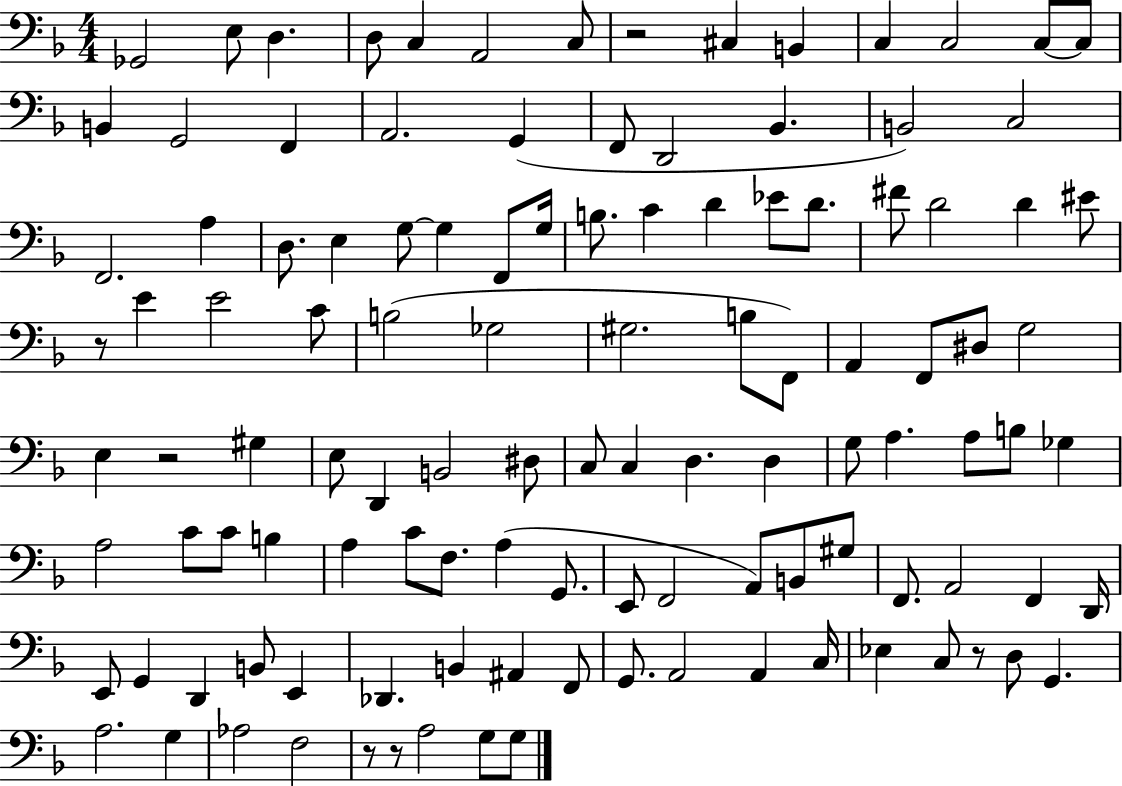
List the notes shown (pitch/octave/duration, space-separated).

Gb2/h E3/e D3/q. D3/e C3/q A2/h C3/e R/h C#3/q B2/q C3/q C3/h C3/e C3/e B2/q G2/h F2/q A2/h. G2/q F2/e D2/h Bb2/q. B2/h C3/h F2/h. A3/q D3/e. E3/q G3/e G3/q F2/e G3/s B3/e. C4/q D4/q Eb4/e D4/e. F#4/e D4/h D4/q E#4/e R/e E4/q E4/h C4/e B3/h Gb3/h G#3/h. B3/e F2/e A2/q F2/e D#3/e G3/h E3/q R/h G#3/q E3/e D2/q B2/h D#3/e C3/e C3/q D3/q. D3/q G3/e A3/q. A3/e B3/e Gb3/q A3/h C4/e C4/e B3/q A3/q C4/e F3/e. A3/q G2/e. E2/e F2/h A2/e B2/e G#3/e F2/e. A2/h F2/q D2/s E2/e G2/q D2/q B2/e E2/q Db2/q. B2/q A#2/q F2/e G2/e. A2/h A2/q C3/s Eb3/q C3/e R/e D3/e G2/q. A3/h. G3/q Ab3/h F3/h R/e R/e A3/h G3/e G3/e